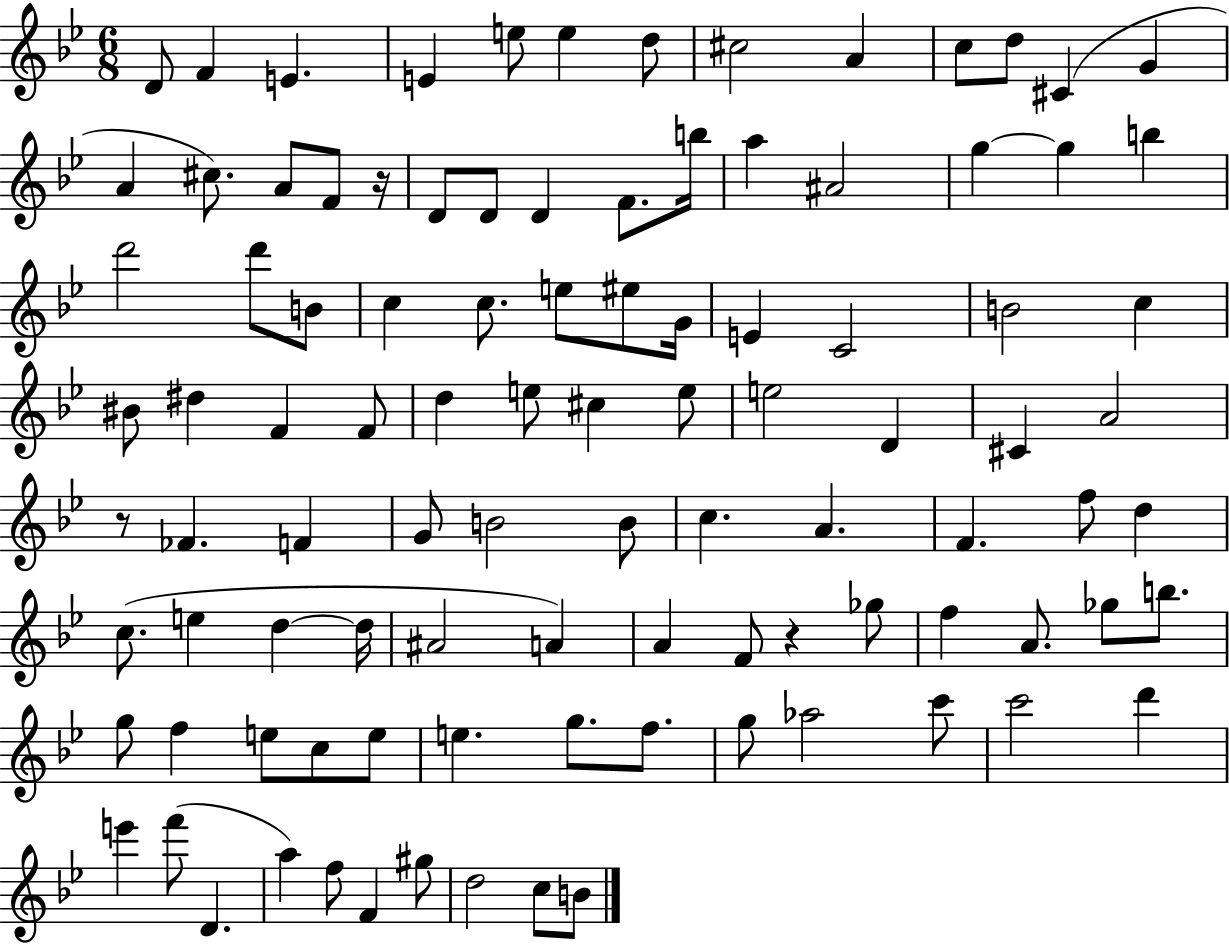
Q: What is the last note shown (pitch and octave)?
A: B4